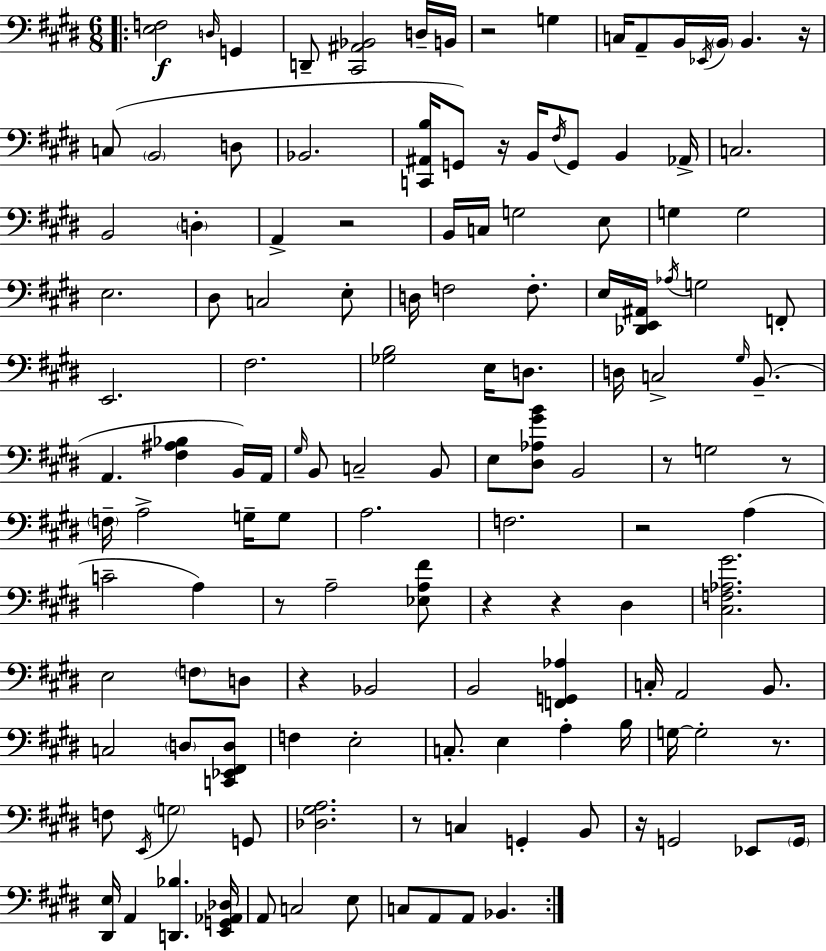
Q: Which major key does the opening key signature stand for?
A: E major